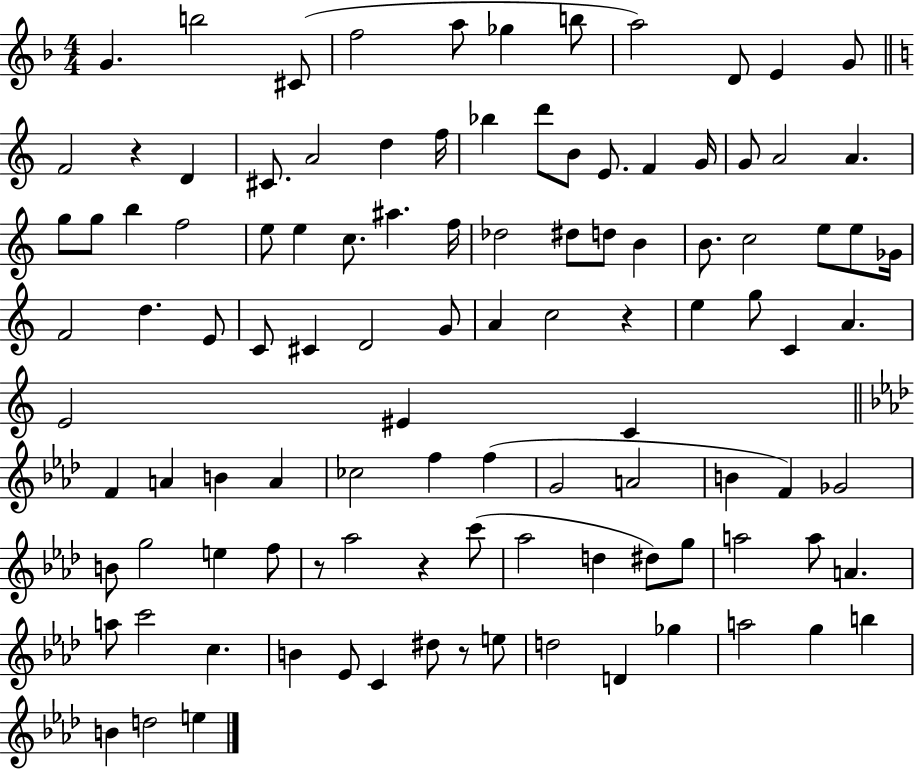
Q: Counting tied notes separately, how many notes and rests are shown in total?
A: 107